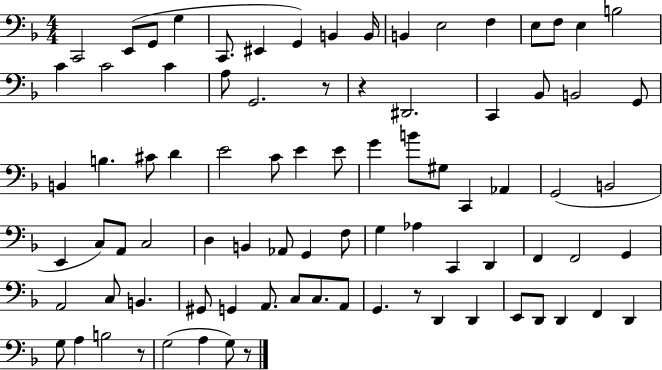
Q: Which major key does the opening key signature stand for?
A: F major